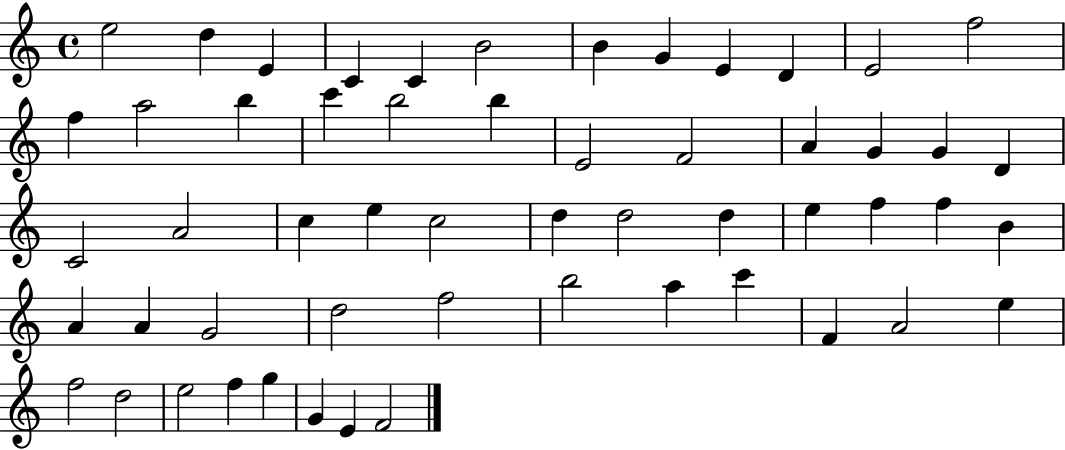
{
  \clef treble
  \time 4/4
  \defaultTimeSignature
  \key c \major
  e''2 d''4 e'4 | c'4 c'4 b'2 | b'4 g'4 e'4 d'4 | e'2 f''2 | \break f''4 a''2 b''4 | c'''4 b''2 b''4 | e'2 f'2 | a'4 g'4 g'4 d'4 | \break c'2 a'2 | c''4 e''4 c''2 | d''4 d''2 d''4 | e''4 f''4 f''4 b'4 | \break a'4 a'4 g'2 | d''2 f''2 | b''2 a''4 c'''4 | f'4 a'2 e''4 | \break f''2 d''2 | e''2 f''4 g''4 | g'4 e'4 f'2 | \bar "|."
}